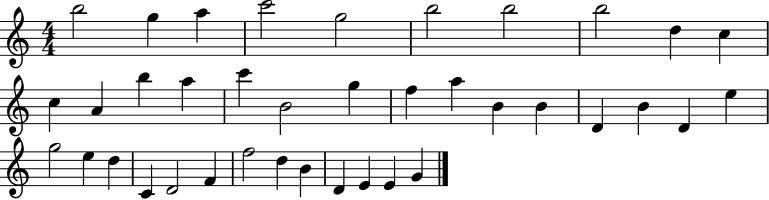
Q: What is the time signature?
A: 4/4